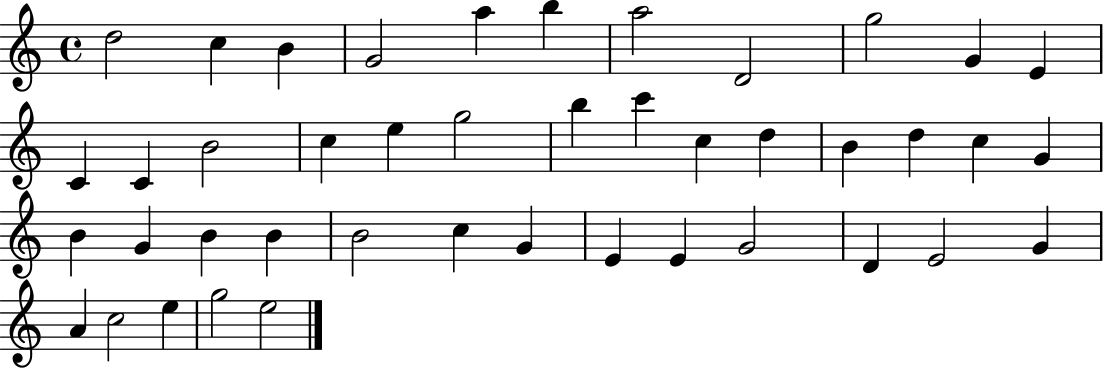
{
  \clef treble
  \time 4/4
  \defaultTimeSignature
  \key c \major
  d''2 c''4 b'4 | g'2 a''4 b''4 | a''2 d'2 | g''2 g'4 e'4 | \break c'4 c'4 b'2 | c''4 e''4 g''2 | b''4 c'''4 c''4 d''4 | b'4 d''4 c''4 g'4 | \break b'4 g'4 b'4 b'4 | b'2 c''4 g'4 | e'4 e'4 g'2 | d'4 e'2 g'4 | \break a'4 c''2 e''4 | g''2 e''2 | \bar "|."
}